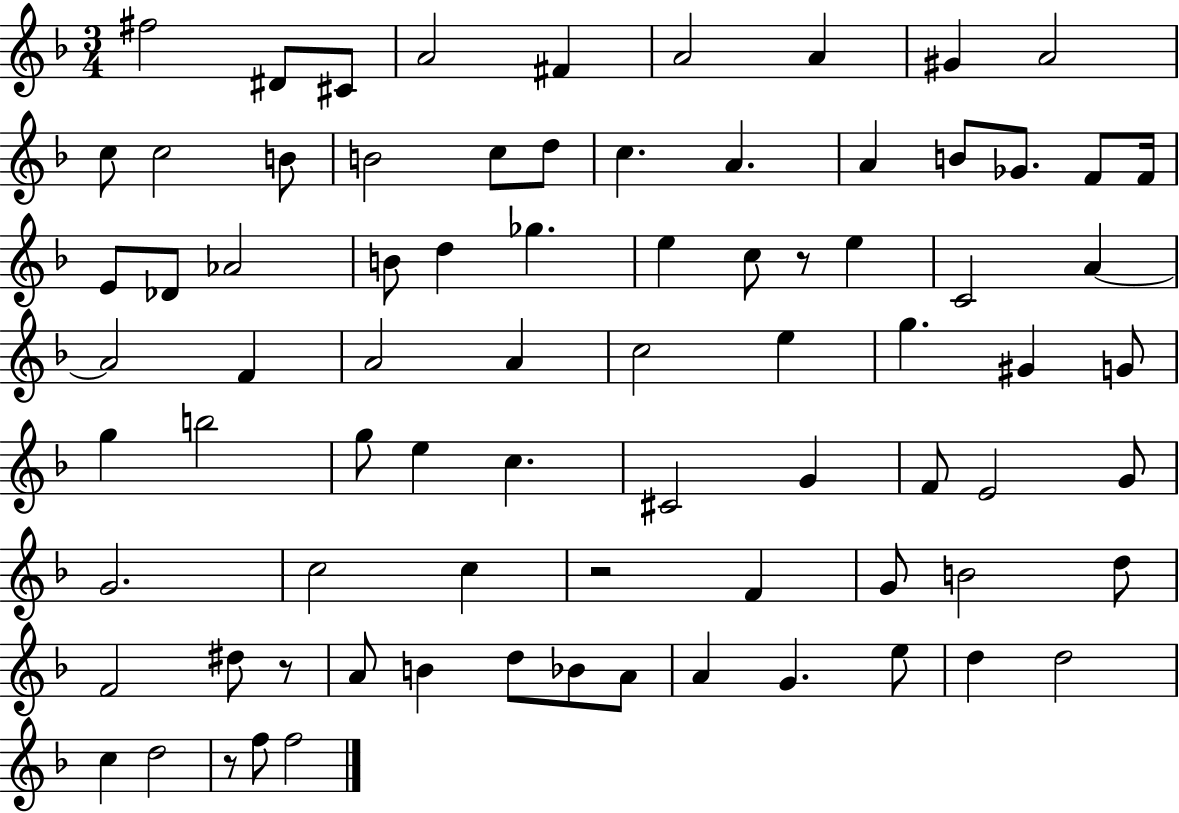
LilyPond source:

{
  \clef treble
  \numericTimeSignature
  \time 3/4
  \key f \major
  fis''2 dis'8 cis'8 | a'2 fis'4 | a'2 a'4 | gis'4 a'2 | \break c''8 c''2 b'8 | b'2 c''8 d''8 | c''4. a'4. | a'4 b'8 ges'8. f'8 f'16 | \break e'8 des'8 aes'2 | b'8 d''4 ges''4. | e''4 c''8 r8 e''4 | c'2 a'4~ | \break a'2 f'4 | a'2 a'4 | c''2 e''4 | g''4. gis'4 g'8 | \break g''4 b''2 | g''8 e''4 c''4. | cis'2 g'4 | f'8 e'2 g'8 | \break g'2. | c''2 c''4 | r2 f'4 | g'8 b'2 d''8 | \break f'2 dis''8 r8 | a'8 b'4 d''8 bes'8 a'8 | a'4 g'4. e''8 | d''4 d''2 | \break c''4 d''2 | r8 f''8 f''2 | \bar "|."
}